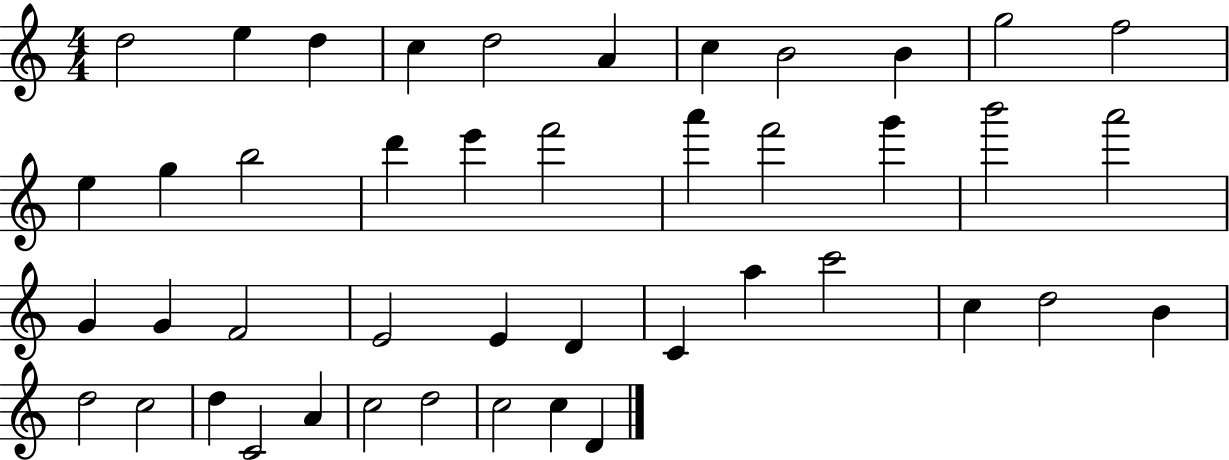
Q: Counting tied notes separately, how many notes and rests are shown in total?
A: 44